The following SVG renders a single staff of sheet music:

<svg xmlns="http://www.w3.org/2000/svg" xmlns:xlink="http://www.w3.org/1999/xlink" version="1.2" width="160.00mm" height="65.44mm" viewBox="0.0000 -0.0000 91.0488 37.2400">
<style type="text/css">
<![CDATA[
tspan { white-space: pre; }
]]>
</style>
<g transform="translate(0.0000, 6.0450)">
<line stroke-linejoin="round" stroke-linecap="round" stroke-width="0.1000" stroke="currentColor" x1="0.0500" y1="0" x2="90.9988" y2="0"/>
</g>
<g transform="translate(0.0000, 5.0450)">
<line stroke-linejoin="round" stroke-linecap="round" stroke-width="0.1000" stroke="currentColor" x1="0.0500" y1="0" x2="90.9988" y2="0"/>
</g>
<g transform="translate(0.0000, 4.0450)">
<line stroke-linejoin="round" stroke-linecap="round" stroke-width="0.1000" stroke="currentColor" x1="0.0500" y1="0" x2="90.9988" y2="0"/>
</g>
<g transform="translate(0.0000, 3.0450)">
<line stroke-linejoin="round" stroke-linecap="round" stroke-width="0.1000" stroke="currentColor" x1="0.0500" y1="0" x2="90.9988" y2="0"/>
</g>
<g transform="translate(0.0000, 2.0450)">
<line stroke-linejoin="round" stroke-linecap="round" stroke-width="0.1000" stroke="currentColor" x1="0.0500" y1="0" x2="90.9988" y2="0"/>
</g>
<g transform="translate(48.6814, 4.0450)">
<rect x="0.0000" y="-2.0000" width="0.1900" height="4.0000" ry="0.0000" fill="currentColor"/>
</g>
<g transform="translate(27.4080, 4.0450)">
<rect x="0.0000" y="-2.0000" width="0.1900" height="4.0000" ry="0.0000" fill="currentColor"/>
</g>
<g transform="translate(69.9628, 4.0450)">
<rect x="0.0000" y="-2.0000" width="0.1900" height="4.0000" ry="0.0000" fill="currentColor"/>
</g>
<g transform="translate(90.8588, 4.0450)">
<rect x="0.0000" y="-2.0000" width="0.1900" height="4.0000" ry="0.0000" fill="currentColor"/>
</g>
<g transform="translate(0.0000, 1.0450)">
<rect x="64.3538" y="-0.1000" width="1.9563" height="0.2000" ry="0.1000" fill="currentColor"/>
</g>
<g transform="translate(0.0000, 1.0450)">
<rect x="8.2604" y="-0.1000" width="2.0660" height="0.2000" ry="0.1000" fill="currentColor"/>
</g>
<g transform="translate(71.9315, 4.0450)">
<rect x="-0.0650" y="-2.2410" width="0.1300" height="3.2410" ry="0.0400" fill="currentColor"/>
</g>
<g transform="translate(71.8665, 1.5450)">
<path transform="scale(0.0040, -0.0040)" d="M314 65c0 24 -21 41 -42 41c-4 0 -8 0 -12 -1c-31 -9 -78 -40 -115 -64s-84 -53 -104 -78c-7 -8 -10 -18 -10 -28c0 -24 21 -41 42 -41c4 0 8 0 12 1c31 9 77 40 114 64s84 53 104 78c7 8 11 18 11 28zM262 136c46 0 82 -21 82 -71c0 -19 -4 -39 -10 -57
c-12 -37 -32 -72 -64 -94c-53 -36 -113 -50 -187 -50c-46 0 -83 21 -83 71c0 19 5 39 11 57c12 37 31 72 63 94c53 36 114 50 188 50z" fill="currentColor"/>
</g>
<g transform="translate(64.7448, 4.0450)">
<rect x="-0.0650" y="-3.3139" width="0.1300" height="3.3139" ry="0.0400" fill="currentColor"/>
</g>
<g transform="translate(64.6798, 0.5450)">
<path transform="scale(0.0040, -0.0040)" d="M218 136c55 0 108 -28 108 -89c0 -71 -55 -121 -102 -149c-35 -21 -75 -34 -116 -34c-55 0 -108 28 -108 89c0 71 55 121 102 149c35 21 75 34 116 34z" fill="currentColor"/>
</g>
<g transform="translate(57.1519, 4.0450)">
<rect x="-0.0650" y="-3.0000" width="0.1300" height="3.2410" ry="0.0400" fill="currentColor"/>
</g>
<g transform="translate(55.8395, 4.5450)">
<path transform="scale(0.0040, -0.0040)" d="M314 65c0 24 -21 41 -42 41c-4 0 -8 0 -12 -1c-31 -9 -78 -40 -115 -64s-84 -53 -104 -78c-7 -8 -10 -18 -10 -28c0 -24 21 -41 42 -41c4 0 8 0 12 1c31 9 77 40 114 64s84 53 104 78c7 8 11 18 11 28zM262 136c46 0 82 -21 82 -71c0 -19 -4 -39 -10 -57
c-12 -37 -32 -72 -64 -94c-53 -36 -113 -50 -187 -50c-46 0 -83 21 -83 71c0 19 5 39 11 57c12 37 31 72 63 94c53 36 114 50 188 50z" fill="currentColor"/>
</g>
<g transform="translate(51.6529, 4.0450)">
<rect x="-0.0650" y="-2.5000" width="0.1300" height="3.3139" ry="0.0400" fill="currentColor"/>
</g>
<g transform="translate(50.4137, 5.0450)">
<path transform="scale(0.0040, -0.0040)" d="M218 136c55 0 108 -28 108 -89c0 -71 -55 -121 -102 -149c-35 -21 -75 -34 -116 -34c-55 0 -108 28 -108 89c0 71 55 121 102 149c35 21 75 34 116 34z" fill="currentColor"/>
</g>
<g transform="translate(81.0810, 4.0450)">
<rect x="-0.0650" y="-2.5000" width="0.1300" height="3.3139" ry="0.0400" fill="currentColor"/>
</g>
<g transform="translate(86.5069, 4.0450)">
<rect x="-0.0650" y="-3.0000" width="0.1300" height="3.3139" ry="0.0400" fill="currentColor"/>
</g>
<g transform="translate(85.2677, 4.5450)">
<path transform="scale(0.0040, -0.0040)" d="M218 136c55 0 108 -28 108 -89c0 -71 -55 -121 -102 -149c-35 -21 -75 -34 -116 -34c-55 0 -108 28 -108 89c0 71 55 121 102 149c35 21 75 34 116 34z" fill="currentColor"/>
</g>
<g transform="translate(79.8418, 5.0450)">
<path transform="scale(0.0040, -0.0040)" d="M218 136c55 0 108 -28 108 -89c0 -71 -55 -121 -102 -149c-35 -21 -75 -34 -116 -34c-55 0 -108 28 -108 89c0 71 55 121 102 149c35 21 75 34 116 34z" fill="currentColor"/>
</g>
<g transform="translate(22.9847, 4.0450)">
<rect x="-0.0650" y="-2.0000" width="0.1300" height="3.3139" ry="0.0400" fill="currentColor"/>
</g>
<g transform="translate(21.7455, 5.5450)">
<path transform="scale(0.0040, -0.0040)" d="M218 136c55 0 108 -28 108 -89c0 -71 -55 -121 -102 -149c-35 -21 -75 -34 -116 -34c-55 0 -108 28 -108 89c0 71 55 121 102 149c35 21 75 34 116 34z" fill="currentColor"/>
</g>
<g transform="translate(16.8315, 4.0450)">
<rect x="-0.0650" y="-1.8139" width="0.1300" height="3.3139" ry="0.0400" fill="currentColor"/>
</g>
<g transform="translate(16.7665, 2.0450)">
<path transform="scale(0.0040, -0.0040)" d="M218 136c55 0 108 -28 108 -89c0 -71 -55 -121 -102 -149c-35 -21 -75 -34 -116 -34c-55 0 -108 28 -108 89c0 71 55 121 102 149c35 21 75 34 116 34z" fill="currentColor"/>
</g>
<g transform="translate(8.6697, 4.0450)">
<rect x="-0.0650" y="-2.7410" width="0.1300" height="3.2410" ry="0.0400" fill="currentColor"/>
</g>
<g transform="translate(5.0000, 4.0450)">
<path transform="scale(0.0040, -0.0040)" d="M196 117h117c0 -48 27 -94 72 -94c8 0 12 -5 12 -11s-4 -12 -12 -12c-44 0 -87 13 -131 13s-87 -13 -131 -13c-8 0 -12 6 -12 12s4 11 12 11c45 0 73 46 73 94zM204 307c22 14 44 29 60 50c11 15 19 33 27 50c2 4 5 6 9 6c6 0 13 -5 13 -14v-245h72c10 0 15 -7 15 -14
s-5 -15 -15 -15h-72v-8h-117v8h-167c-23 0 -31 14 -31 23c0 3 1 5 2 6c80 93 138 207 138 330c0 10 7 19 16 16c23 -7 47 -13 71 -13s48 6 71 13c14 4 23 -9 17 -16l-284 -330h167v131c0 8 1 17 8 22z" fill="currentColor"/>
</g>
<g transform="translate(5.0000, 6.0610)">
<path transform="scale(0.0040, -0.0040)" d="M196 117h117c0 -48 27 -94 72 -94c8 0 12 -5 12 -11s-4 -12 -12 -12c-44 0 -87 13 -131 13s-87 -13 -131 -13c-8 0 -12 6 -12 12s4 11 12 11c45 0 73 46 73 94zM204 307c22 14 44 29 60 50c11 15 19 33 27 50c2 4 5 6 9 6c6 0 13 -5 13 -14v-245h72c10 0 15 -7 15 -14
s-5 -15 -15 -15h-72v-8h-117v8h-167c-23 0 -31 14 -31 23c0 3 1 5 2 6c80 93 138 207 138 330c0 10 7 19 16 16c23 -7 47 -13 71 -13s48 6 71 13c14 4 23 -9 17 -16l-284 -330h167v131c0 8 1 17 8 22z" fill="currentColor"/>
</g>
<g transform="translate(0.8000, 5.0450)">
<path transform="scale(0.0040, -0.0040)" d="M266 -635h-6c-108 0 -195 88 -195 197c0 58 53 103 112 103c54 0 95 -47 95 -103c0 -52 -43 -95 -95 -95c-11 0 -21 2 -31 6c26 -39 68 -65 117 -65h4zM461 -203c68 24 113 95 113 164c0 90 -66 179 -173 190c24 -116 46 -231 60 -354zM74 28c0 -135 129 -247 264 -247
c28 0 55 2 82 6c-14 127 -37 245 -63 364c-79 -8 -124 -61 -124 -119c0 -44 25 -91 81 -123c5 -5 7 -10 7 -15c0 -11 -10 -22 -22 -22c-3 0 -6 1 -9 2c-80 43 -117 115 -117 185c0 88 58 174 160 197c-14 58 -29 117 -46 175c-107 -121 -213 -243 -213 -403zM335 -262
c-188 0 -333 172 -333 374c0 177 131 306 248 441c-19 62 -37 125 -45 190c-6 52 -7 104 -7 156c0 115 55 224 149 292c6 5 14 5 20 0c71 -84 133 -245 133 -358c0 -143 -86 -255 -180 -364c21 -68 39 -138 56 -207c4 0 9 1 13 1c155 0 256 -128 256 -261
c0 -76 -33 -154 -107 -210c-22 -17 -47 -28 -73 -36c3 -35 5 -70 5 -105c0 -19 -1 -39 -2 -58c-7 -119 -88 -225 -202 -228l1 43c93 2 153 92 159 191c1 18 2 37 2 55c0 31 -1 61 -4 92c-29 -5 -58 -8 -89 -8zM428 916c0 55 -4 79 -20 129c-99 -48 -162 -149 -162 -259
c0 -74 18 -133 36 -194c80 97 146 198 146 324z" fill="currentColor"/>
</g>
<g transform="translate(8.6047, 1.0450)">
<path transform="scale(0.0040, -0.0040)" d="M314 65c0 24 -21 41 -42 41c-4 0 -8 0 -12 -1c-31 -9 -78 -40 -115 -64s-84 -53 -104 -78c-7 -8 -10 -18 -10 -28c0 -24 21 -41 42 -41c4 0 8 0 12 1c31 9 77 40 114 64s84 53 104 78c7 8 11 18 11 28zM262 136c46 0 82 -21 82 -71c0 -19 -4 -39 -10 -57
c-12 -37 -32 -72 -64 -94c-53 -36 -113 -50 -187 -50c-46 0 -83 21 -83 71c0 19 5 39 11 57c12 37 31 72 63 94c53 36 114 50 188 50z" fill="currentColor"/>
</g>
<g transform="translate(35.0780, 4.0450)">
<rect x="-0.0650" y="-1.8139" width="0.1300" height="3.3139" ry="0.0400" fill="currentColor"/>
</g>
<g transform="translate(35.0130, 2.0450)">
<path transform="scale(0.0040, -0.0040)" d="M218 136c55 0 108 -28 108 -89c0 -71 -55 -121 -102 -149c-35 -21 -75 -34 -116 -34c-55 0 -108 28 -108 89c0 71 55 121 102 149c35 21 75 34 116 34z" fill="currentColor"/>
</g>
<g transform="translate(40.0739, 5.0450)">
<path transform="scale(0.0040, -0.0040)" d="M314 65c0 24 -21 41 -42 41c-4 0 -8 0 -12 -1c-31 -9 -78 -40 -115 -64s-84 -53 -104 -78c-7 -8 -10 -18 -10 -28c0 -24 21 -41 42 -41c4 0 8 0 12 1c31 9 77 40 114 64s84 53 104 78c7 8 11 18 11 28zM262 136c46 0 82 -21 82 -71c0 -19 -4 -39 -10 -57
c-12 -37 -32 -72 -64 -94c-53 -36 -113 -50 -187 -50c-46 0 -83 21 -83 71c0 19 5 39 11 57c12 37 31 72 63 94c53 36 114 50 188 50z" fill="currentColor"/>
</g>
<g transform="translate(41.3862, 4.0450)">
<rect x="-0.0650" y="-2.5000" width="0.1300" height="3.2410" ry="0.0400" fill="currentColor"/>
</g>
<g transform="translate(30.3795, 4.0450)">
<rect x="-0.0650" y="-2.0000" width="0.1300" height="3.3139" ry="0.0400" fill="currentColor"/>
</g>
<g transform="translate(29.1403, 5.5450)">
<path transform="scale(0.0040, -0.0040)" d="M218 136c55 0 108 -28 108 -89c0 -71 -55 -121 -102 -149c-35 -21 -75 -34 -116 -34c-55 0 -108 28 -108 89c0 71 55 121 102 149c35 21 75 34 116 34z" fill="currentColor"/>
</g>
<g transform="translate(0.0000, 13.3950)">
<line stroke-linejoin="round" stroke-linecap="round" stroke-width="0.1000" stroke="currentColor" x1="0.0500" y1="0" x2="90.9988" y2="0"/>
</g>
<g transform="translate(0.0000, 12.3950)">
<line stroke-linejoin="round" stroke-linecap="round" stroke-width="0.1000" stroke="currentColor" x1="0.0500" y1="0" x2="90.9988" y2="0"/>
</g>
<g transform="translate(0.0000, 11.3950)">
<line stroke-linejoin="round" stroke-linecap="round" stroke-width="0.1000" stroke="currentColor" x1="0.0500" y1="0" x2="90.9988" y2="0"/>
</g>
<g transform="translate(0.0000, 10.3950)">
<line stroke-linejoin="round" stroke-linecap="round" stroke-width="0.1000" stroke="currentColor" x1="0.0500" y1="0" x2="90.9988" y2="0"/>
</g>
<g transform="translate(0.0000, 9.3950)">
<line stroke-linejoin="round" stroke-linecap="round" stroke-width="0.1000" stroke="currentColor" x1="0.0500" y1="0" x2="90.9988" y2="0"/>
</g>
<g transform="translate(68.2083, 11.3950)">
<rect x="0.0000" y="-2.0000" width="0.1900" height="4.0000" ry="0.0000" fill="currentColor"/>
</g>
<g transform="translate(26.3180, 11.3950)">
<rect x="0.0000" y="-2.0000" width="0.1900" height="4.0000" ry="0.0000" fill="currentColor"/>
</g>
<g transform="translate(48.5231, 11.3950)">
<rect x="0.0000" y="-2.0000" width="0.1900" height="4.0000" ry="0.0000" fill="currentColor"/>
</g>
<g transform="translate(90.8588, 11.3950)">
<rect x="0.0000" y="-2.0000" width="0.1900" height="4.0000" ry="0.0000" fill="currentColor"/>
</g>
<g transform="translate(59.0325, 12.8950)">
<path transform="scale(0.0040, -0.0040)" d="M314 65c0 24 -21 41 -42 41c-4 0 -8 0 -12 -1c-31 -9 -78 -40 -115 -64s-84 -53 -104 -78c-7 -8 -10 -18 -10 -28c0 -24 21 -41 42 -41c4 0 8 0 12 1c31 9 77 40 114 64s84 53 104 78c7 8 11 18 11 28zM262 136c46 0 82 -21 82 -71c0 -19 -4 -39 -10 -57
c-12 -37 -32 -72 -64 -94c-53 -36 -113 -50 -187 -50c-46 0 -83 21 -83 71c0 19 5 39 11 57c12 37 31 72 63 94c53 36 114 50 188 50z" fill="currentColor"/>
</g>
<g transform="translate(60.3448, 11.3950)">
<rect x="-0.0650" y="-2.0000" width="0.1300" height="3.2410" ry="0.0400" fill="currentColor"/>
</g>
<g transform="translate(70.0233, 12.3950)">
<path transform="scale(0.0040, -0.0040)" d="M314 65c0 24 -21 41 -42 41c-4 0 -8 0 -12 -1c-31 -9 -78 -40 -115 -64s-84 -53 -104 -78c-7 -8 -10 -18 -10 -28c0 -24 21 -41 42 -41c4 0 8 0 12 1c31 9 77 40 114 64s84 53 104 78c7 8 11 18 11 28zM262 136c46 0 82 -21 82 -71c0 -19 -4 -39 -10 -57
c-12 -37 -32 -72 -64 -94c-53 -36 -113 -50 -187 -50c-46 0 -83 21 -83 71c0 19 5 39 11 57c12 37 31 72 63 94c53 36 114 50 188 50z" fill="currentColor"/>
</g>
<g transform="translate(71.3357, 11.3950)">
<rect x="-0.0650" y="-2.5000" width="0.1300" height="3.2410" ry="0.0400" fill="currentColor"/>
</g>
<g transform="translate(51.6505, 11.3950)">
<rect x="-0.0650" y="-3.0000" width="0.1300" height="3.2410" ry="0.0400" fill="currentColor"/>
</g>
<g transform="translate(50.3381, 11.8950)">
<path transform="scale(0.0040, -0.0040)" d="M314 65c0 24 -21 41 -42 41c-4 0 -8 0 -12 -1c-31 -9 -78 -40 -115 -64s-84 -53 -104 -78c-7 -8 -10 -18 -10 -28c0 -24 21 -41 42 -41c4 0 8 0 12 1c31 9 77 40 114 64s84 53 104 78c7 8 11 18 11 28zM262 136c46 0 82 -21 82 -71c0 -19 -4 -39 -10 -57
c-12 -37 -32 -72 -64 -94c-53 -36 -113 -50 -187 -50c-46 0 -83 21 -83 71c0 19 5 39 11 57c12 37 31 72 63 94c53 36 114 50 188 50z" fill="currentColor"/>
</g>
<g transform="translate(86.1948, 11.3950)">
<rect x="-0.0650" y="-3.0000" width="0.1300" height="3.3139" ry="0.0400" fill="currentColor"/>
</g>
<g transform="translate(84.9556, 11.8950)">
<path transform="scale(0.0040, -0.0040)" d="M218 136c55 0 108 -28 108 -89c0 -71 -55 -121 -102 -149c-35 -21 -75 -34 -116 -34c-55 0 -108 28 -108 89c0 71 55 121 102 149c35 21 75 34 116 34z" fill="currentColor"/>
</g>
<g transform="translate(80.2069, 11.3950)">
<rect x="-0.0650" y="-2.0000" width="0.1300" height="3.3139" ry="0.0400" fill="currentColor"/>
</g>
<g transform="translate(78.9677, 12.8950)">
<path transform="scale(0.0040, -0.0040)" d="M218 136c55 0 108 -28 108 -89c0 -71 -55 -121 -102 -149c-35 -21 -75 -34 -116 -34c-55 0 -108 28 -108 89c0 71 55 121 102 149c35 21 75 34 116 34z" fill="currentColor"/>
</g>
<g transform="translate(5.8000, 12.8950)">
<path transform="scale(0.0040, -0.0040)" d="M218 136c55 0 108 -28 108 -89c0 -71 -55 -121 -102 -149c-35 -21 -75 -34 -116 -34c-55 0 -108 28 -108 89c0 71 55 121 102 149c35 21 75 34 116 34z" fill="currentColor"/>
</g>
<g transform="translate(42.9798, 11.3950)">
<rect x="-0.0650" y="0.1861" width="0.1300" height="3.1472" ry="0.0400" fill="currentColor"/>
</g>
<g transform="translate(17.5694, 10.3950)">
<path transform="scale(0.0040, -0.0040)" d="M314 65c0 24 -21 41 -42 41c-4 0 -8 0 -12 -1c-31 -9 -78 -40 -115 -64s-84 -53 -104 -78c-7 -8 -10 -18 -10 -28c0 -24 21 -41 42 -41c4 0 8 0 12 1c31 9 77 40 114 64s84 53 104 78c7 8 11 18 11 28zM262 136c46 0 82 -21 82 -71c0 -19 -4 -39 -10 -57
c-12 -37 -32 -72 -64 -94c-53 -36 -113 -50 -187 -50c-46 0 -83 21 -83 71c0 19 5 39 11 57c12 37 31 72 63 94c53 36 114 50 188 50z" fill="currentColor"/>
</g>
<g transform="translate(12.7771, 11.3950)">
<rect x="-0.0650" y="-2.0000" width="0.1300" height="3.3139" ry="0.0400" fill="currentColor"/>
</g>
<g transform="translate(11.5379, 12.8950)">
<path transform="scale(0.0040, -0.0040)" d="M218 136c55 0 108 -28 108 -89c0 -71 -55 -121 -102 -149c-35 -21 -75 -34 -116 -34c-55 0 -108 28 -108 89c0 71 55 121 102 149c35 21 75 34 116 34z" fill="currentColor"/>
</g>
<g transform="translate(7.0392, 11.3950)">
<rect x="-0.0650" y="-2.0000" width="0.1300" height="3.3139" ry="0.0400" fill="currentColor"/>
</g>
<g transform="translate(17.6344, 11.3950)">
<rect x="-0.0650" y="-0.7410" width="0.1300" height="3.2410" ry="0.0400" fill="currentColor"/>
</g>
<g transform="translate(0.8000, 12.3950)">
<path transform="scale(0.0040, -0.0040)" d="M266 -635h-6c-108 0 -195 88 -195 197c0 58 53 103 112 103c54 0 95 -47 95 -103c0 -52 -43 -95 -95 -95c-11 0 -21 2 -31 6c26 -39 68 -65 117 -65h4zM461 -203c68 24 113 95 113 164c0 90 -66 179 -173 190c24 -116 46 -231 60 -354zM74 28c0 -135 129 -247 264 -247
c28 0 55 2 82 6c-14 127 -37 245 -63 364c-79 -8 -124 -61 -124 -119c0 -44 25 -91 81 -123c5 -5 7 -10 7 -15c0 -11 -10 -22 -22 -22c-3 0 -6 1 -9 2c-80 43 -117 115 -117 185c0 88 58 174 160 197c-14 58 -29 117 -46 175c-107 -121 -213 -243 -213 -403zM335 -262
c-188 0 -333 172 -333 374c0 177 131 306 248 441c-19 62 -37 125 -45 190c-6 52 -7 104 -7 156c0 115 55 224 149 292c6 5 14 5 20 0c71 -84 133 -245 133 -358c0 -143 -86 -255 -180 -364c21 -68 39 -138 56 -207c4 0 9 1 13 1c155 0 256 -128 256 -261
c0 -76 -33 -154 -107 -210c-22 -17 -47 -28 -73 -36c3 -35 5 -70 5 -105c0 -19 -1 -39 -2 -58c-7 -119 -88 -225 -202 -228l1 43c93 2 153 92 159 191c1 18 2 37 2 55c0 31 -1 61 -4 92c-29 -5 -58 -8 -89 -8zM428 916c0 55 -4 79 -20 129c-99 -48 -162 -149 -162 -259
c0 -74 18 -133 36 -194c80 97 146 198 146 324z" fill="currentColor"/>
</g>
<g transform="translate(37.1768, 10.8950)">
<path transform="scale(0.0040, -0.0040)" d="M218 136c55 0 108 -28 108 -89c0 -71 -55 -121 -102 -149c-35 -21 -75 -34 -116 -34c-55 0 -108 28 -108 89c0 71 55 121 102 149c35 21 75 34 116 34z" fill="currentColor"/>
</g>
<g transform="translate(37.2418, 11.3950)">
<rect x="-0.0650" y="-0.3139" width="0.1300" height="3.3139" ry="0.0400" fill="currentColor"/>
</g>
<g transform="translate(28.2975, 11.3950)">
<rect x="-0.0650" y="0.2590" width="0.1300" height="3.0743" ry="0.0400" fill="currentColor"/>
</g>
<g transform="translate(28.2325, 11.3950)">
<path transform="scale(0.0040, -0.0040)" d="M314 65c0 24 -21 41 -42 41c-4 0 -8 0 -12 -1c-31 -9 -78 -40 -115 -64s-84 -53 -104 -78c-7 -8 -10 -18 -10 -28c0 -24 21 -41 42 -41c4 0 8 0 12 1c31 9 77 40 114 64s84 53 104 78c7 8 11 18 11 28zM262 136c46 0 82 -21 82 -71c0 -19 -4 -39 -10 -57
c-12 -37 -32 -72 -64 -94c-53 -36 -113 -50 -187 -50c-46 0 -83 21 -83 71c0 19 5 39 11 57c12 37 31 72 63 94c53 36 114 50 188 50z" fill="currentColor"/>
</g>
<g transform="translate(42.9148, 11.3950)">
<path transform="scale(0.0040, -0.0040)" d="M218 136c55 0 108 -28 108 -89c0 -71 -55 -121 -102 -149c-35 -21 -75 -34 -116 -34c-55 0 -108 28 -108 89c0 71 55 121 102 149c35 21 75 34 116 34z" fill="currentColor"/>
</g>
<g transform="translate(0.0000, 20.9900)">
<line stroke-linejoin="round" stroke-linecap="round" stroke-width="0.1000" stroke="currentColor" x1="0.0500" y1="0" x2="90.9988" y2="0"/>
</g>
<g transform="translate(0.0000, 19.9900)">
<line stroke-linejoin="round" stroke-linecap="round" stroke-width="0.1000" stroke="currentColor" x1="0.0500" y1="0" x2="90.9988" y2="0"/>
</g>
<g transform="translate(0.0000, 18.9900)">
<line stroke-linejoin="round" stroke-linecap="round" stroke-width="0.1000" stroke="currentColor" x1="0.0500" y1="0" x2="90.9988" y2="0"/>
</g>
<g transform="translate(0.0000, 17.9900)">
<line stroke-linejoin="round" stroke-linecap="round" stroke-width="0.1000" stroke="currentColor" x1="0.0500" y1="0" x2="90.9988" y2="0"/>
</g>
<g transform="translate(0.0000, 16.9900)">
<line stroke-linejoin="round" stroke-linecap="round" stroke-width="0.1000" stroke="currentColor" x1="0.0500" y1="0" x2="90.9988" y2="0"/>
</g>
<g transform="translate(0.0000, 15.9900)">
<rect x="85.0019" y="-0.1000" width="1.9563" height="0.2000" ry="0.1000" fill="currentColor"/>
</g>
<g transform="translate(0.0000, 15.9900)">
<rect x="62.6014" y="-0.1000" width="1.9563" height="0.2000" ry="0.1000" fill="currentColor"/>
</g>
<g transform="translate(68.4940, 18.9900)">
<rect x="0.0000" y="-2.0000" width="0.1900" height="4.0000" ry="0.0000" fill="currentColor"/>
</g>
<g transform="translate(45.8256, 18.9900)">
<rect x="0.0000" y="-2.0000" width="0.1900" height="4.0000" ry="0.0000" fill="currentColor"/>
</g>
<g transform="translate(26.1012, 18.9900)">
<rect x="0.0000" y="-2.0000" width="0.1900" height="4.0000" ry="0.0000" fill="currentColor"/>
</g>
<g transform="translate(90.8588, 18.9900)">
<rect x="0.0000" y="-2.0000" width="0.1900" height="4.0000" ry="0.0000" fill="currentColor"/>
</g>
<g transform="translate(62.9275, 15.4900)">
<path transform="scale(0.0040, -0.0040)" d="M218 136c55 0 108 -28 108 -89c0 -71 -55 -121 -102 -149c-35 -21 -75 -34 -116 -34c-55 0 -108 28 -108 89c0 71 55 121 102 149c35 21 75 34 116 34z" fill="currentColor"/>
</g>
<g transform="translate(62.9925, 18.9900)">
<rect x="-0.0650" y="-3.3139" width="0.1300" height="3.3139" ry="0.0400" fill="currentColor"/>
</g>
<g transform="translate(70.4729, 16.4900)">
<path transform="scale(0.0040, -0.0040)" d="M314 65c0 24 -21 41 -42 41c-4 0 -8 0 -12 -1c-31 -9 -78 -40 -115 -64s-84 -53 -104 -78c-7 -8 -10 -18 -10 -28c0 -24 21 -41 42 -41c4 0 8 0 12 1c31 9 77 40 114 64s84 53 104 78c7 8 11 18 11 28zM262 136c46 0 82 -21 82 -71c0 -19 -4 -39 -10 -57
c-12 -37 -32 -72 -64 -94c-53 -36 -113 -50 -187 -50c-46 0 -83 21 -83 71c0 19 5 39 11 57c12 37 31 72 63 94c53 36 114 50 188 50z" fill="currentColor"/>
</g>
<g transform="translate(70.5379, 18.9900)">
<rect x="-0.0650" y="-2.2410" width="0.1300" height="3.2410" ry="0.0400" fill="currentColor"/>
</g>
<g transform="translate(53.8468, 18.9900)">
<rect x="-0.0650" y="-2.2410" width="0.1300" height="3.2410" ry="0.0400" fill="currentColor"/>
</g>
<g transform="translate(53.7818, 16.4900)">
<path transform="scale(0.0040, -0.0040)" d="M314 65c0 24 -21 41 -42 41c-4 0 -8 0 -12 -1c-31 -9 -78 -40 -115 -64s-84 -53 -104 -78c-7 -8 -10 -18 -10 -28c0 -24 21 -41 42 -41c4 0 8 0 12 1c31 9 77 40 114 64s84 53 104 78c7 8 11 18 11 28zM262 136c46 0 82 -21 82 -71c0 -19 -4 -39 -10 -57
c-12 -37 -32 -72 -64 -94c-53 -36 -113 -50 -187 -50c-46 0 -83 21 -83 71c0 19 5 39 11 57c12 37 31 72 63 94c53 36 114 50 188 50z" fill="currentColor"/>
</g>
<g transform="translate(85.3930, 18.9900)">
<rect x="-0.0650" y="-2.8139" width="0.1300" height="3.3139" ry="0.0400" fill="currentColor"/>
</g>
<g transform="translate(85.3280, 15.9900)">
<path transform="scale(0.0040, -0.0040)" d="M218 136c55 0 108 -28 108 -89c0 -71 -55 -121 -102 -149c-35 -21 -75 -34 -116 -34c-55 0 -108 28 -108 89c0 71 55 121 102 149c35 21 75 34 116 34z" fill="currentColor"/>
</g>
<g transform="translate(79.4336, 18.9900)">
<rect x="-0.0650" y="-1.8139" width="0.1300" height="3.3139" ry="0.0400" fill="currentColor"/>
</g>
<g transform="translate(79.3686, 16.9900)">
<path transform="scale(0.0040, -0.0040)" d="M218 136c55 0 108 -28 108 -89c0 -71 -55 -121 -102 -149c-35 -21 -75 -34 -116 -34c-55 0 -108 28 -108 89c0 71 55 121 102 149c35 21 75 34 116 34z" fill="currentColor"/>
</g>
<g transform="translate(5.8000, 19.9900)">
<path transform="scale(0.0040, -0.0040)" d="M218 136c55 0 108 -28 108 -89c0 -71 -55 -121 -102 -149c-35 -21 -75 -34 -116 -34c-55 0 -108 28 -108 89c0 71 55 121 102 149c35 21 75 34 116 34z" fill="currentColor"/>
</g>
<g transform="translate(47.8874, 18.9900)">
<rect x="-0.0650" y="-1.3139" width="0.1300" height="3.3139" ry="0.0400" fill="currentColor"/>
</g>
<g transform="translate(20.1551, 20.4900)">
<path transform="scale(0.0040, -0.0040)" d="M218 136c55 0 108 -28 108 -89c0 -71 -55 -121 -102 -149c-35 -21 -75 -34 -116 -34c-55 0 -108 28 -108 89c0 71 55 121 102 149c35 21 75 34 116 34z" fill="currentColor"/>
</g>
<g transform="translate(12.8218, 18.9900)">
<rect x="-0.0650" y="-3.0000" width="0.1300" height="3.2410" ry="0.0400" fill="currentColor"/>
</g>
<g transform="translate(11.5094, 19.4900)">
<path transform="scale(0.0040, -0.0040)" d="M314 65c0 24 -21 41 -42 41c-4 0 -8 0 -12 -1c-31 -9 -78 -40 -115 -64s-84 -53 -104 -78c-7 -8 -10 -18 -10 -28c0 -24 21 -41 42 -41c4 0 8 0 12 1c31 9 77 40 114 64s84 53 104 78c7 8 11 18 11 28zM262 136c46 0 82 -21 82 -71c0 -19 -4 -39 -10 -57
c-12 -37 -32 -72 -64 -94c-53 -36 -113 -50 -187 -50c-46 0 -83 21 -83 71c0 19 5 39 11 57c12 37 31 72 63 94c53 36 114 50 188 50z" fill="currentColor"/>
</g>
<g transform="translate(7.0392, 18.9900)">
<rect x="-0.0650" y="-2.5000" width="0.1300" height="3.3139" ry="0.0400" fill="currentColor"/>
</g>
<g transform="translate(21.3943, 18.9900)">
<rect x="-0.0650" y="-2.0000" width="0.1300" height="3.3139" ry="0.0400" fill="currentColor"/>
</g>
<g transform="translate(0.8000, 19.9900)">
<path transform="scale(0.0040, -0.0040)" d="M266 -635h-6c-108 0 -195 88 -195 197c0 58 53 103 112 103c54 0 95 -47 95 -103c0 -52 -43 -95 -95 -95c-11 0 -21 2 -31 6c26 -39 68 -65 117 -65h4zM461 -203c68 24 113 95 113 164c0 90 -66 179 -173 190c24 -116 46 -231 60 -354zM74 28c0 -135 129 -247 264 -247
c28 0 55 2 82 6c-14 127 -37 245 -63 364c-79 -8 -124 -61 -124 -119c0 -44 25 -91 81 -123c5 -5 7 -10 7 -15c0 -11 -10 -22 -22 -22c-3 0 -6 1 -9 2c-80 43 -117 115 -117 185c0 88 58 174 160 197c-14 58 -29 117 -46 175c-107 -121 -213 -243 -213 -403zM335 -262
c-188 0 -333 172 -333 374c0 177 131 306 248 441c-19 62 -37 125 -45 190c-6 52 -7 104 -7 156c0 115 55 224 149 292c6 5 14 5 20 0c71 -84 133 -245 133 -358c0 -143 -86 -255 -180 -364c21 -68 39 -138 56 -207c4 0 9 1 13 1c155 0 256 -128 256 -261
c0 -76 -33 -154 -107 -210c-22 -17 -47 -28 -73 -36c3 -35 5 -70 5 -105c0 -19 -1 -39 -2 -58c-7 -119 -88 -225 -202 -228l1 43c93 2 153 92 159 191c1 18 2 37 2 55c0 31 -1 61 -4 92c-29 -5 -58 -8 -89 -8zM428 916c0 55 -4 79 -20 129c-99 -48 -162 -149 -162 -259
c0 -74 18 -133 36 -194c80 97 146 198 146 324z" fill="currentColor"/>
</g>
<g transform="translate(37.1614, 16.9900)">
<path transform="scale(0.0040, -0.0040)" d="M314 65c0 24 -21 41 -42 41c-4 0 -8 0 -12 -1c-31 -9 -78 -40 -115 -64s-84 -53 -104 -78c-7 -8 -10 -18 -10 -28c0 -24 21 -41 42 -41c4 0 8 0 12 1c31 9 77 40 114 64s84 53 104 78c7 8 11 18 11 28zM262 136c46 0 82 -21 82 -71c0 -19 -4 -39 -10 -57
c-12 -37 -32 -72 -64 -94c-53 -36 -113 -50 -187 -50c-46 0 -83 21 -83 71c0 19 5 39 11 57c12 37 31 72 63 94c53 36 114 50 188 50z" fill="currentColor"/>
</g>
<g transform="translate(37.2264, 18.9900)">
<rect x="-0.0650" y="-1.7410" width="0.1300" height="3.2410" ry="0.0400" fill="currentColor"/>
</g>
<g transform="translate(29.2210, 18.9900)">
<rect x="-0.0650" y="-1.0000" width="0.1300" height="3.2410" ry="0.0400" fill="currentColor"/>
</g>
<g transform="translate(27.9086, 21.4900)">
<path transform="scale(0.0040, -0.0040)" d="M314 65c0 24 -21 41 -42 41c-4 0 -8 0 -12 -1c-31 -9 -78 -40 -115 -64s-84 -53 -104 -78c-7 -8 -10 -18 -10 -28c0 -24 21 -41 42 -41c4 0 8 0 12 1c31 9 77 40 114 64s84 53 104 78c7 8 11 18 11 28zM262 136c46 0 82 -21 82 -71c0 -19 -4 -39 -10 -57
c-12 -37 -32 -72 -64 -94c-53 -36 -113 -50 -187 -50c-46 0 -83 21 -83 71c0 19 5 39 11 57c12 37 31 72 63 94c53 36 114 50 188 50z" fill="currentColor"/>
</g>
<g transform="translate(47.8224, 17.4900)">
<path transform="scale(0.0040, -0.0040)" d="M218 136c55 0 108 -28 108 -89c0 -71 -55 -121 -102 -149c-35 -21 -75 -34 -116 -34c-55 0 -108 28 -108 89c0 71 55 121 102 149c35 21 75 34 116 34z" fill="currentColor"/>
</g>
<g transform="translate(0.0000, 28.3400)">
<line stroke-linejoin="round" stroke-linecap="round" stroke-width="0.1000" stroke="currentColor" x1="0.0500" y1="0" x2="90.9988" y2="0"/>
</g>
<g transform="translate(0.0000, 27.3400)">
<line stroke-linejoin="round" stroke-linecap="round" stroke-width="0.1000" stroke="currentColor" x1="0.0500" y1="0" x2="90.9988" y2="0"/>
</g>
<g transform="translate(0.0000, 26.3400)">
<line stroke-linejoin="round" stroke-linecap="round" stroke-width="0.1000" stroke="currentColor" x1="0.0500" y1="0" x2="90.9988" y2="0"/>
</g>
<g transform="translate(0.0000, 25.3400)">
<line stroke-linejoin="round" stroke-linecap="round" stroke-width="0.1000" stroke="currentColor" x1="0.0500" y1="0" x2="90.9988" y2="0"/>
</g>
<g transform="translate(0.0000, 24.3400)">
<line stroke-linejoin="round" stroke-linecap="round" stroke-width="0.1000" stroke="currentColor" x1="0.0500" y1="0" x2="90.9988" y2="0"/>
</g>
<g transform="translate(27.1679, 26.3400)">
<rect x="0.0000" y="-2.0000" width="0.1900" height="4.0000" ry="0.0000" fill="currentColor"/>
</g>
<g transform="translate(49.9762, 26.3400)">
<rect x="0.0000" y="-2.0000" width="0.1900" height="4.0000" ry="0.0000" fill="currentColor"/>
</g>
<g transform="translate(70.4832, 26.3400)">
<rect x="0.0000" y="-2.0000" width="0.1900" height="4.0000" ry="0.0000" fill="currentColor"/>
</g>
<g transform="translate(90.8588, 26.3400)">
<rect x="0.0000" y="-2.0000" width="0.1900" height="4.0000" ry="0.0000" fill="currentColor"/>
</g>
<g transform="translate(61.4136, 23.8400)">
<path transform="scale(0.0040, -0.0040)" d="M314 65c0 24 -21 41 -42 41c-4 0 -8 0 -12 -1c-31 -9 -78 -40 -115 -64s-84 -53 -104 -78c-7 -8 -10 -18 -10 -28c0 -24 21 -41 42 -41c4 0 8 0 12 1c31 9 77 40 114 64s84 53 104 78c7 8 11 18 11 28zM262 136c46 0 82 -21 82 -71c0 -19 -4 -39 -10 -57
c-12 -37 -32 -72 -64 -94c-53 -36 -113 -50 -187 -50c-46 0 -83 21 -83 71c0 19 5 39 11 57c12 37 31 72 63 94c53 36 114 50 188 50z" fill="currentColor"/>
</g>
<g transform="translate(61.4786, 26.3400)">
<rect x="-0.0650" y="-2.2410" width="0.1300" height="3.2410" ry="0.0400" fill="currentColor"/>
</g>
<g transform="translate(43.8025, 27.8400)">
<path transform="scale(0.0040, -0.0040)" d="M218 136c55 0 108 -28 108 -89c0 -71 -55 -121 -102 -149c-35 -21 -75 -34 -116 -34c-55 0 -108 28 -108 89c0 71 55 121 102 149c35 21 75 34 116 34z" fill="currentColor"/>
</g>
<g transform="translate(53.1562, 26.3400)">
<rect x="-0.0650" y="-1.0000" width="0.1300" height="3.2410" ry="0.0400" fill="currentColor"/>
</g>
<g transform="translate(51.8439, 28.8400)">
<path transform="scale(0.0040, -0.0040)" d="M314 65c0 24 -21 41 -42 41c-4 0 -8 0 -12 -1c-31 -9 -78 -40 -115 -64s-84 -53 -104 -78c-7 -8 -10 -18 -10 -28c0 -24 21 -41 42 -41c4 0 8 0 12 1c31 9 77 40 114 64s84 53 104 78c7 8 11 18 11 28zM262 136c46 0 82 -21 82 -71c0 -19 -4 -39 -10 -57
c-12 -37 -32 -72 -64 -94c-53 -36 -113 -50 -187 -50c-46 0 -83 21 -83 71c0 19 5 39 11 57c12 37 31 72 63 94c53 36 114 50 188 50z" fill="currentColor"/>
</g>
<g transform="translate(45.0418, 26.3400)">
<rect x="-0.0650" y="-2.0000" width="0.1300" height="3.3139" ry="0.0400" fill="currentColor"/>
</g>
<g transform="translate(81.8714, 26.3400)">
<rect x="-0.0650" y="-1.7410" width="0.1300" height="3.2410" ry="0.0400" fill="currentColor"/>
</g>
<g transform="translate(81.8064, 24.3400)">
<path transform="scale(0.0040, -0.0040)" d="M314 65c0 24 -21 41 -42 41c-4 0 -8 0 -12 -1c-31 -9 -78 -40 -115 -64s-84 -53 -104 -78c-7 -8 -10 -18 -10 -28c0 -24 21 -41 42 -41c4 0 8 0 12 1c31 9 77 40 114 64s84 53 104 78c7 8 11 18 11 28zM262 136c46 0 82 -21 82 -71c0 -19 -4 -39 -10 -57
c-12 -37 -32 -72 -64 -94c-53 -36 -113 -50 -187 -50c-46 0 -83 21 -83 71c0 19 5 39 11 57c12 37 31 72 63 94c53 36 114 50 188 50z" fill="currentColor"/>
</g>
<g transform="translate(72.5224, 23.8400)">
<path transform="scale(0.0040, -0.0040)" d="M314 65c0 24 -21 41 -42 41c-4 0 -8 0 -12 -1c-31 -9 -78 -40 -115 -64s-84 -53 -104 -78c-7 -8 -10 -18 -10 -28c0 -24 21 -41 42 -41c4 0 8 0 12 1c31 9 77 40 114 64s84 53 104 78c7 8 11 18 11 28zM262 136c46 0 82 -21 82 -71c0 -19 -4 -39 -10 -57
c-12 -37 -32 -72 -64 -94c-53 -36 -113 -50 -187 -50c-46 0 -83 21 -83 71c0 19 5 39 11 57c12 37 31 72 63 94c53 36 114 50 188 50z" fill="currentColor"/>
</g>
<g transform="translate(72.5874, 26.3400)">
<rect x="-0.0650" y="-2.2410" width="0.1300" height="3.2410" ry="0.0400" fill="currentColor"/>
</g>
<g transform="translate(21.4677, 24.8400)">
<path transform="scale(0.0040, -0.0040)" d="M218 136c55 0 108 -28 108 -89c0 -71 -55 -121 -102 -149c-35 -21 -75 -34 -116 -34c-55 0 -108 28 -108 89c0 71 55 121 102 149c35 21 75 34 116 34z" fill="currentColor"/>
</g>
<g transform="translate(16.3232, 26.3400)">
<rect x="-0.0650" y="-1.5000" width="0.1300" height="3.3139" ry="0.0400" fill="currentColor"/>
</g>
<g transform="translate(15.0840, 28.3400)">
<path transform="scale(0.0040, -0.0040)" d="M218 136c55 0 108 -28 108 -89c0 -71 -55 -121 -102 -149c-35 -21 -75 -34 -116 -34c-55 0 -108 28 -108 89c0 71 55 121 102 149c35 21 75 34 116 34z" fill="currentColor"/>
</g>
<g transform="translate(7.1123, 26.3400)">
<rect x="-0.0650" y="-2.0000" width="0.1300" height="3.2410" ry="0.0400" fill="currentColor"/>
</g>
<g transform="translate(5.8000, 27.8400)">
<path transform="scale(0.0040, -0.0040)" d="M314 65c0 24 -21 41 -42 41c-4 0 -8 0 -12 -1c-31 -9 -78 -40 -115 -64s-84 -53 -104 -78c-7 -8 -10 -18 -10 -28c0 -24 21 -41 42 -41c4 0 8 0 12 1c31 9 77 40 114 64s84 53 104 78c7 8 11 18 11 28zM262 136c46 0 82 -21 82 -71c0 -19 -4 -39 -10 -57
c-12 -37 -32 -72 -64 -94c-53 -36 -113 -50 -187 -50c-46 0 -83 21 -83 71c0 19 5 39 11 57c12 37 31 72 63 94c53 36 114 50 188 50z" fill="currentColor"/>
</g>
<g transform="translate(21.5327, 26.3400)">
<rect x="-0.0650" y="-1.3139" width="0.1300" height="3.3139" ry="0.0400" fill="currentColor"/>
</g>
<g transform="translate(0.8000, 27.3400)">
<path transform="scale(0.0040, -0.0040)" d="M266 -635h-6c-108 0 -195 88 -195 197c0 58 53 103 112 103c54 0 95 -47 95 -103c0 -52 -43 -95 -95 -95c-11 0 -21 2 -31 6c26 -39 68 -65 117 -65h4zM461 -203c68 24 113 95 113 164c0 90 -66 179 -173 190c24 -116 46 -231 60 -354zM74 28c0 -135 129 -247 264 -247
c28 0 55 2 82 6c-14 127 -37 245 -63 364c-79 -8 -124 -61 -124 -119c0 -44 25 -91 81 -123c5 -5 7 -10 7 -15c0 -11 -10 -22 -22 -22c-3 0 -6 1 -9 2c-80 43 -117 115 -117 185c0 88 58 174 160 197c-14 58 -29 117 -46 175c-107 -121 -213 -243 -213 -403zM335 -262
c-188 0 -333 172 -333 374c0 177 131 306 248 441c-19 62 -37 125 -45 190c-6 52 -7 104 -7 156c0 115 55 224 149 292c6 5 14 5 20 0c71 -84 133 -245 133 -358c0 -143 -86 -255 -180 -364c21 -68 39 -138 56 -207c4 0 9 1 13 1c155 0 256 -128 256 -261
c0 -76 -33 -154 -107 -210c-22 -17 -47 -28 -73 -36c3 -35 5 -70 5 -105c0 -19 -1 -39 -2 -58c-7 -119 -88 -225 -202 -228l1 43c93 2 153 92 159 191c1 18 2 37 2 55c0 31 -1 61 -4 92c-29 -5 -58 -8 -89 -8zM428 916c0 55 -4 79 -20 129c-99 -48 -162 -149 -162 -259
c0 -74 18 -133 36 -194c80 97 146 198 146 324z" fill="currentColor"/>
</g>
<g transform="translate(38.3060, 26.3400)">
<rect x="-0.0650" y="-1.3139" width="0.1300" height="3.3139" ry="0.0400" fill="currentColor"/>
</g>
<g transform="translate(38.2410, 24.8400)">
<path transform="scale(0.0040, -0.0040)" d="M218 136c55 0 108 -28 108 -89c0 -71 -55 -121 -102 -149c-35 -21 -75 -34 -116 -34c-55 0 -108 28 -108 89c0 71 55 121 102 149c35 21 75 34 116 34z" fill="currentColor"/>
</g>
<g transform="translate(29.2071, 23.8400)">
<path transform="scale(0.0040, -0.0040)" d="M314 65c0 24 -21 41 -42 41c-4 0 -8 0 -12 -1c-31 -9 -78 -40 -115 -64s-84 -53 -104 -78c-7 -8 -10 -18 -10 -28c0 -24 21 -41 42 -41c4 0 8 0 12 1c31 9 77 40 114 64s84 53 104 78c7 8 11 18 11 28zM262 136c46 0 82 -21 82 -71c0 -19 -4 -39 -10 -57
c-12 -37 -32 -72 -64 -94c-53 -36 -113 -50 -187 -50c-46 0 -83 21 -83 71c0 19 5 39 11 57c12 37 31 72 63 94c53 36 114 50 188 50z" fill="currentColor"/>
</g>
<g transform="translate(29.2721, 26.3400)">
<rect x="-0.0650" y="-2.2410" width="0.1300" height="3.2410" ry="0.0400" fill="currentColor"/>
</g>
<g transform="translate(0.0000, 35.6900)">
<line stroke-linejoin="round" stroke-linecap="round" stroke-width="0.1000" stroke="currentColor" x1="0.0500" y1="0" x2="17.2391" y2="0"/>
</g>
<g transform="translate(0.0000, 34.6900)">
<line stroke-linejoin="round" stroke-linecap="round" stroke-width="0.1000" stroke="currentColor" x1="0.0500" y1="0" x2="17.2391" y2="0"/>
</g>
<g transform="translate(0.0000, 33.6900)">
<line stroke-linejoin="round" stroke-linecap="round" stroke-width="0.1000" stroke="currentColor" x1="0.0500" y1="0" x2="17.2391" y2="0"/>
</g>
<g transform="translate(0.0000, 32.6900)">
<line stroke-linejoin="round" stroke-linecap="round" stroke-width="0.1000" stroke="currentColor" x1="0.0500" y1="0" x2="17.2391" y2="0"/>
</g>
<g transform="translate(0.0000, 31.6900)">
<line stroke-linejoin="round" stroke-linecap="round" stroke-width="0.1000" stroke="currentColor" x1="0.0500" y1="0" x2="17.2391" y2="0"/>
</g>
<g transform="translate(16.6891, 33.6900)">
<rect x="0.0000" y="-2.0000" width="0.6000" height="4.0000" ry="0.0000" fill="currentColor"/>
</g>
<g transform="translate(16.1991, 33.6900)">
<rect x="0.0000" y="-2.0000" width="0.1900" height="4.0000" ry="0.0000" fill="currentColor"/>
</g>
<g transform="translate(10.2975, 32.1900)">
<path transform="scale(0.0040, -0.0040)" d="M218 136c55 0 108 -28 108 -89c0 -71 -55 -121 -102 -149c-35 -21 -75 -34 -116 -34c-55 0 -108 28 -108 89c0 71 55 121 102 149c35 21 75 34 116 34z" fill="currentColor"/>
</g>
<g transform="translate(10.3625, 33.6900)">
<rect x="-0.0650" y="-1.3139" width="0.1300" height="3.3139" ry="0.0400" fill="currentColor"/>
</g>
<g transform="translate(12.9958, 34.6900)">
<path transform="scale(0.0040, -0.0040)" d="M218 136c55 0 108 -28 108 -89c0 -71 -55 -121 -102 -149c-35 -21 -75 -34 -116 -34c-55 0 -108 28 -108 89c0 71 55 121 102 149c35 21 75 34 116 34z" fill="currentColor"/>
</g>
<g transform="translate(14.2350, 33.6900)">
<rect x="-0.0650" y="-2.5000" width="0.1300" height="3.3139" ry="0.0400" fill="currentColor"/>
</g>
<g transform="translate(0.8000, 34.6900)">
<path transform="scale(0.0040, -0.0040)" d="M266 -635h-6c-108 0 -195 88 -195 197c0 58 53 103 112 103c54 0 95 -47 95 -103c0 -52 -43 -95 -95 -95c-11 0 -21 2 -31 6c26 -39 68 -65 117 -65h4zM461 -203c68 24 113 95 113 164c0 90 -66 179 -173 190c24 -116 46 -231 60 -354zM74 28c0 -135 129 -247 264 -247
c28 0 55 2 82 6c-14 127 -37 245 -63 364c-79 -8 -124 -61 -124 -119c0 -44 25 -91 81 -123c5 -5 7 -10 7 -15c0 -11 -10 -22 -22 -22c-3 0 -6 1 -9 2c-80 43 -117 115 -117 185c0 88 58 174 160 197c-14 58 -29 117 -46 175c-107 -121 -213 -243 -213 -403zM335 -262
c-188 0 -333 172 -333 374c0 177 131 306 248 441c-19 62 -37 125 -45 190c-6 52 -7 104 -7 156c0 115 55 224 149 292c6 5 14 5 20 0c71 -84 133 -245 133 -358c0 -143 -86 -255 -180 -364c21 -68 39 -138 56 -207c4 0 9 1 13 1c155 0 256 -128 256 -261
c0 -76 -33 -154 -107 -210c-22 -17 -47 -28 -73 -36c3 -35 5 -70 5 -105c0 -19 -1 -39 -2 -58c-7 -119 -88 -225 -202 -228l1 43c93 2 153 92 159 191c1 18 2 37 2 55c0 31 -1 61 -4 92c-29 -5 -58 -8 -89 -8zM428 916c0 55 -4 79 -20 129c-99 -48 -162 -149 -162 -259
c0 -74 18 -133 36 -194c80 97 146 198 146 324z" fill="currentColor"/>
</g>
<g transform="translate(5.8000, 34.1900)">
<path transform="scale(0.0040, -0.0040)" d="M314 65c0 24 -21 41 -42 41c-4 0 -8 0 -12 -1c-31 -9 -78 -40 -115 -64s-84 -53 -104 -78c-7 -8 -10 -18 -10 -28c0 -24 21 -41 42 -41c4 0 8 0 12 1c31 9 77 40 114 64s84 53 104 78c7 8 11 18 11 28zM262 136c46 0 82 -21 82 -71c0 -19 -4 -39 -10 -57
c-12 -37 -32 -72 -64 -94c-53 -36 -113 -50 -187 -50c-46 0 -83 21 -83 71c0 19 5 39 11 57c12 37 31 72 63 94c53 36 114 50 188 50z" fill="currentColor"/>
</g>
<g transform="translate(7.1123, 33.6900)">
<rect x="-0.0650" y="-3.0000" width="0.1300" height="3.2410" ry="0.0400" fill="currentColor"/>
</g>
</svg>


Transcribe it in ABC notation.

X:1
T:
M:4/4
L:1/8
K:C
a4 f2 F2 | F2 f2 G4 | G2 A4 b2 | g4 G2 A2 |
F2 F2 d4 | B4 c2 B2 | A4 F4 | G4 F2 A2 |
G2 A4 F2 | D4 f4 | e2 g4 b2 | g4 f2 a2 |
F4 E2 e2 | g4 e2 F2 | D4 g4 | g4 f4 |
A4 e2 G2 |]